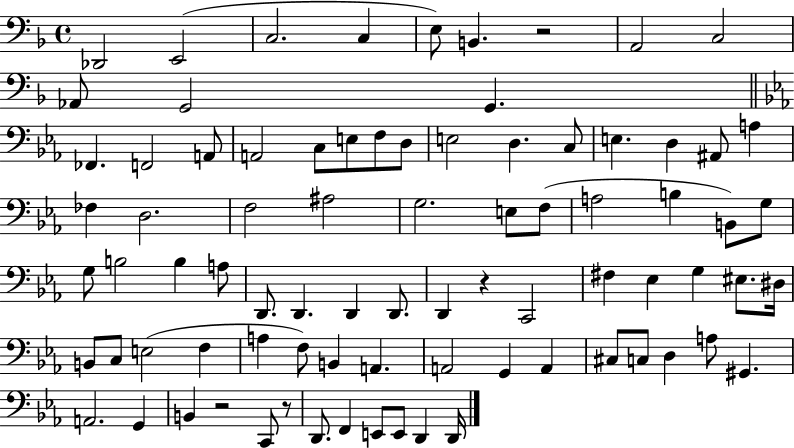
X:1
T:
M:C
L:1/8
K:F clef=bass
_D,,4 (E,,4 | C,6 C,2 | E,) =B,,3 z4 | A,,4 C,4 |
_A,, G,,4 G,,3 ||
K:Eb clef=bass
_F,,3 =F,,4 =A,, | =A,,4 C, =E, F, D, | =E,4 D,3 C, | =E,3 D,2 ^A,, =A,2 |
_F,2 D,6 | F,4 ^A,4 | G,6 =E, (F, | =A,4 =B,2 =B,,) G, |
G, =B,4 =B,2 =A, | D,,3/2 D,,3 D,,2 D,,3/2 | D,,2 z2 C,,4 | ^F,2 E,2 G,2 ^E,3/2 ^D,/2 |
=B,, C, (=E,4 F,2 | =A,2 F,) =B,,2 =A,,3 | =A,,4 G,,2 =A,,2 | ^C, =C, D,2 =A, ^G,,3 |
=A,,6 G,,2 | =B,,2 z4 C,, z | D,,3/2 F,,2 =E,, =E,, D,,2 D,,/2 |]